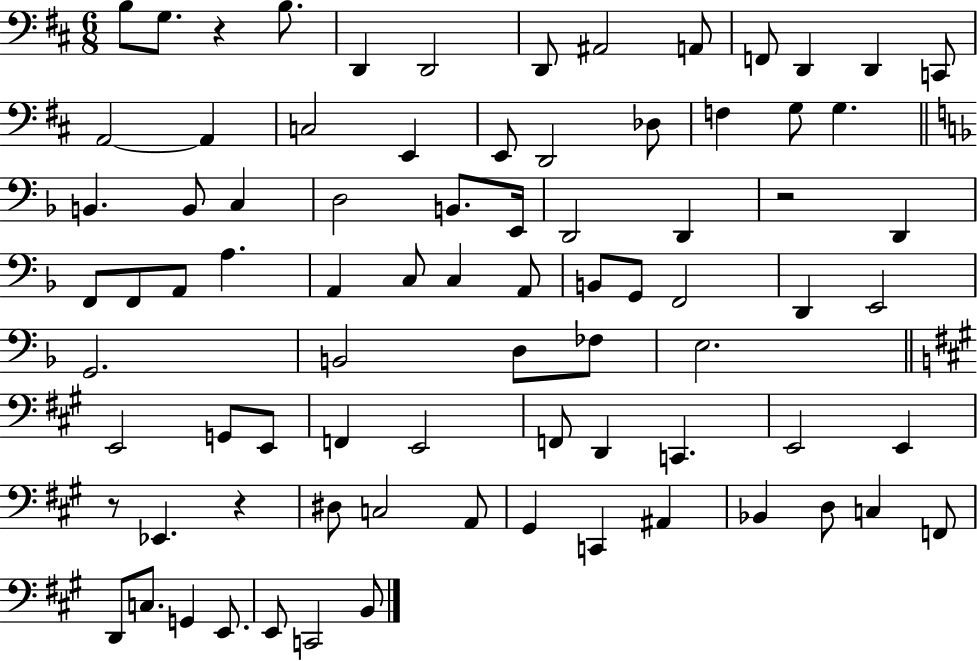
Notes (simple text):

B3/e G3/e. R/q B3/e. D2/q D2/h D2/e A#2/h A2/e F2/e D2/q D2/q C2/e A2/h A2/q C3/h E2/q E2/e D2/h Db3/e F3/q G3/e G3/q. B2/q. B2/e C3/q D3/h B2/e. E2/s D2/h D2/q R/h D2/q F2/e F2/e A2/e A3/q. A2/q C3/e C3/q A2/e B2/e G2/e F2/h D2/q E2/h G2/h. B2/h D3/e Fb3/e E3/h. E2/h G2/e E2/e F2/q E2/h F2/e D2/q C2/q. E2/h E2/q R/e Eb2/q. R/q D#3/e C3/h A2/e G#2/q C2/q A#2/q Bb2/q D3/e C3/q F2/e D2/e C3/e. G2/q E2/e. E2/e C2/h B2/e